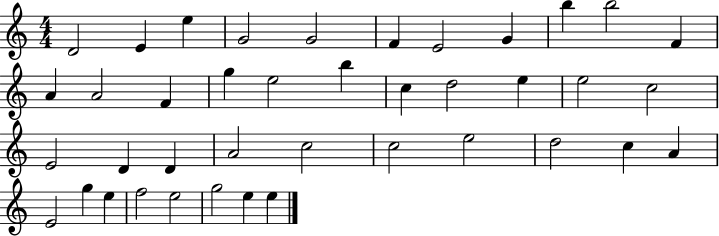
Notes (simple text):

D4/h E4/q E5/q G4/h G4/h F4/q E4/h G4/q B5/q B5/h F4/q A4/q A4/h F4/q G5/q E5/h B5/q C5/q D5/h E5/q E5/h C5/h E4/h D4/q D4/q A4/h C5/h C5/h E5/h D5/h C5/q A4/q E4/h G5/q E5/q F5/h E5/h G5/h E5/q E5/q